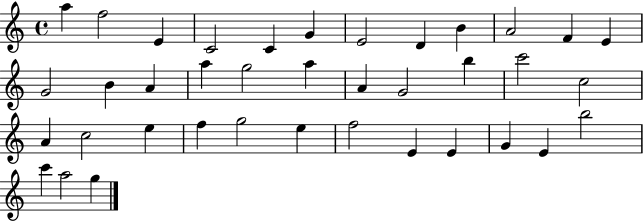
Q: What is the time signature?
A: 4/4